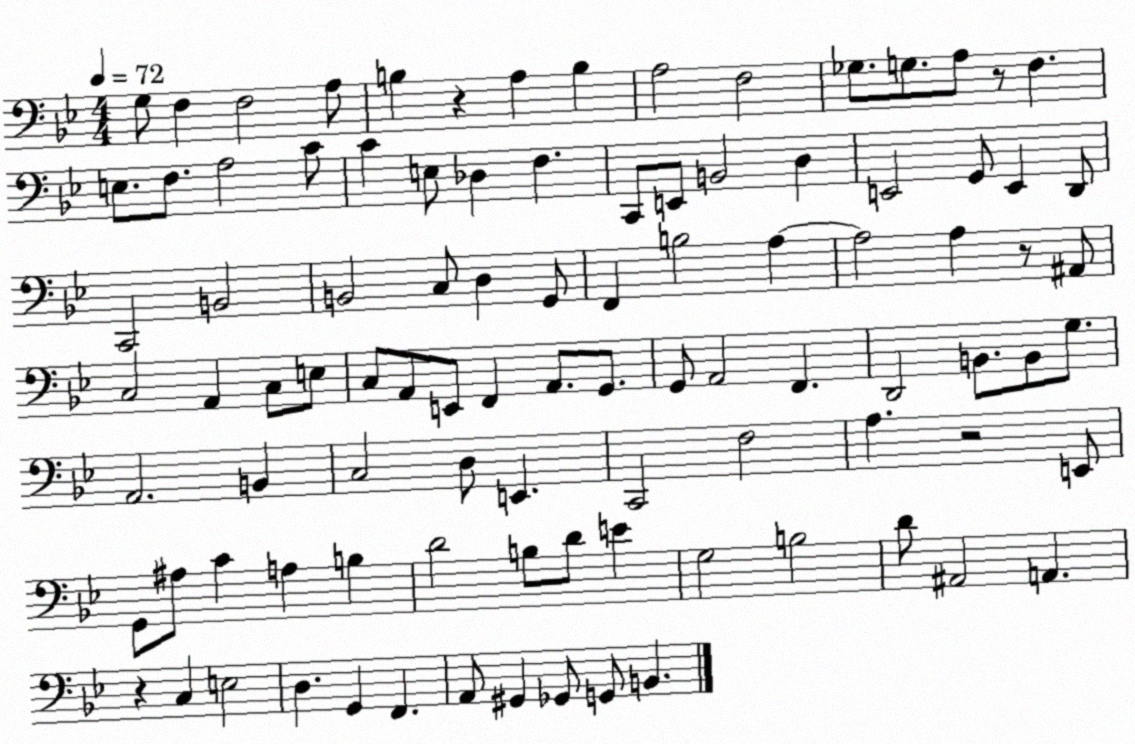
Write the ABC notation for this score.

X:1
T:
M:4/4
L:1/8
Q:1/4=72
K:Bb clef=bass
G, F,2 F,4 A, | =B,2 z2 A,2 =B,2 | A,4 F,4 | _G,3/2 =G,3/2 A, z F,3 |
=E,3/2 F,3/2 A,4 C | C2 =E, _D,2 F,3 | C,, =E,, =B,,4 D,2 | =E,,4 G,, =E,,2 D,, |
C,,4 =B,,4 | =B,,4 C, D,2 G,, | F,,2 =B,4 A,2- | A,4 A,2 z ^A,, |
C,4 A,,2 C, =E, | C, A,, =E,, F,,2 A,,3/2 G,,3/2 | G,, A,,4 F,,3 | D,,4 =B,,3/2 =B,, G,3/2 |
A,,6 =B,,2 | C,4 D, =E,,3 | C,,4 F,4 | A,3 z4 =E,, |
G,, ^A, C2 =A,2 =B,2 | D4 =B, D =E2 | G,4 =B,4 | D ^A,,4 =A,,3 |
z2 C,2 =E,4 | D,3 G,,2 F,,3 | A,, ^G,,2 _G,, =G,, =B,,3 |]